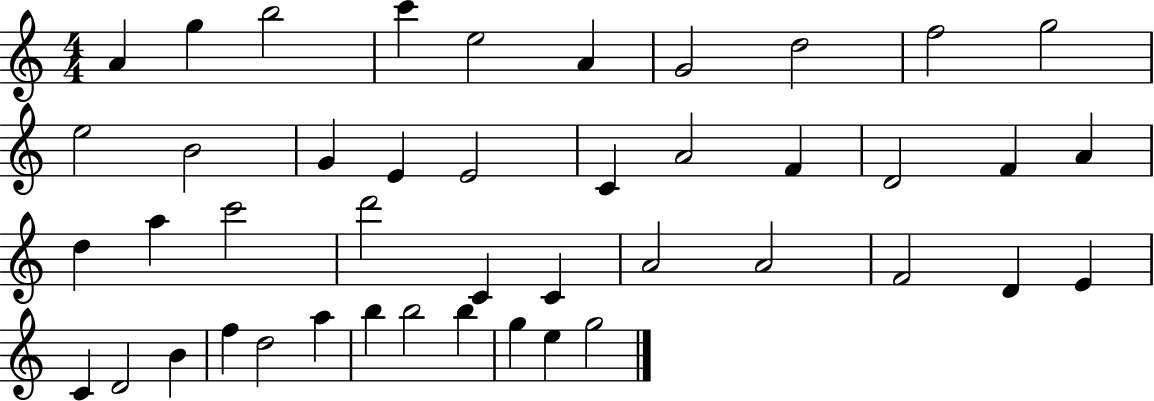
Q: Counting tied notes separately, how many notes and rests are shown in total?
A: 44